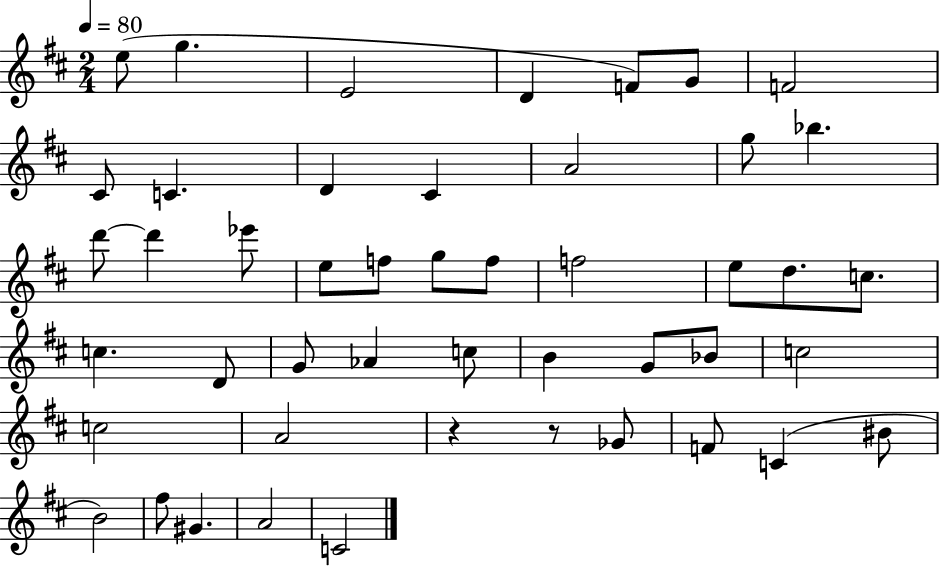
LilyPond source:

{
  \clef treble
  \numericTimeSignature
  \time 2/4
  \key d \major
  \tempo 4 = 80
  e''8( g''4. | e'2 | d'4 f'8) g'8 | f'2 | \break cis'8 c'4. | d'4 cis'4 | a'2 | g''8 bes''4. | \break d'''8~ d'''4 ees'''8 | e''8 f''8 g''8 f''8 | f''2 | e''8 d''8. c''8. | \break c''4. d'8 | g'8 aes'4 c''8 | b'4 g'8 bes'8 | c''2 | \break c''2 | a'2 | r4 r8 ges'8 | f'8 c'4( bis'8 | \break b'2) | fis''8 gis'4. | a'2 | c'2 | \break \bar "|."
}